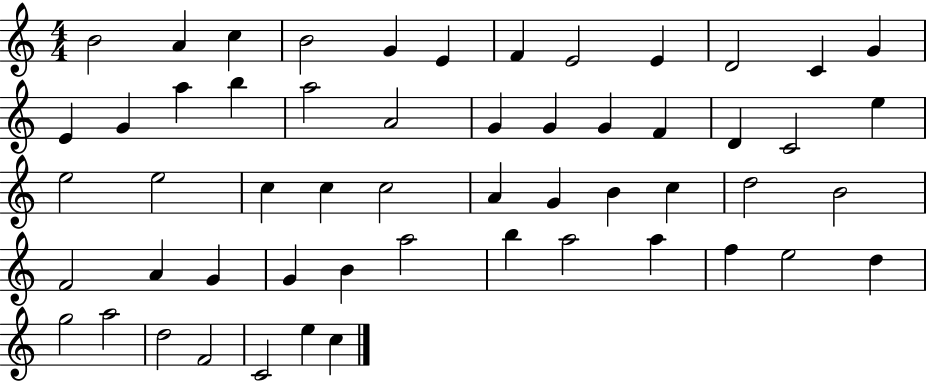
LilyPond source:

{
  \clef treble
  \numericTimeSignature
  \time 4/4
  \key c \major
  b'2 a'4 c''4 | b'2 g'4 e'4 | f'4 e'2 e'4 | d'2 c'4 g'4 | \break e'4 g'4 a''4 b''4 | a''2 a'2 | g'4 g'4 g'4 f'4 | d'4 c'2 e''4 | \break e''2 e''2 | c''4 c''4 c''2 | a'4 g'4 b'4 c''4 | d''2 b'2 | \break f'2 a'4 g'4 | g'4 b'4 a''2 | b''4 a''2 a''4 | f''4 e''2 d''4 | \break g''2 a''2 | d''2 f'2 | c'2 e''4 c''4 | \bar "|."
}